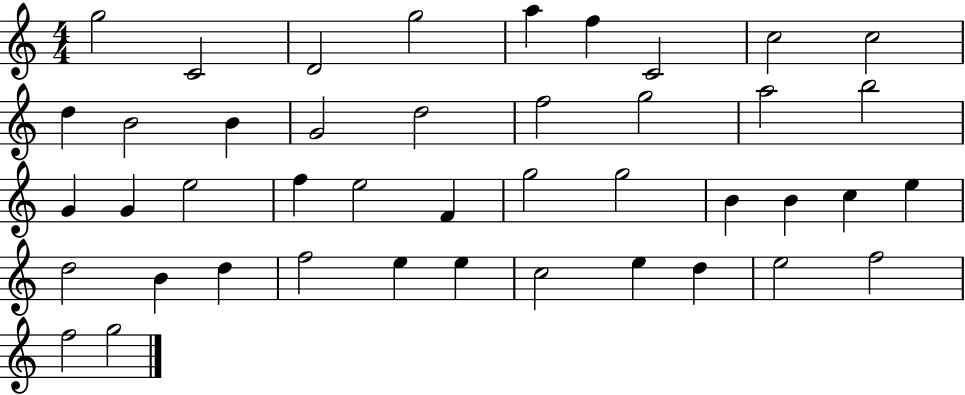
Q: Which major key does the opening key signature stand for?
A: C major